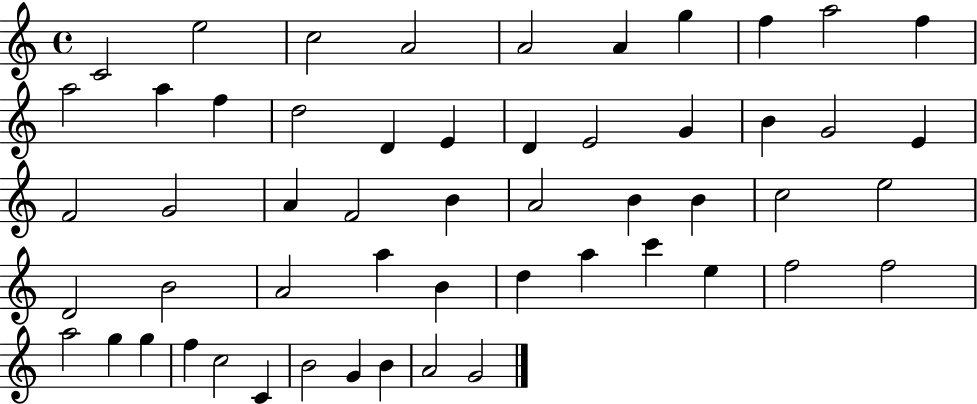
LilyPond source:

{
  \clef treble
  \time 4/4
  \defaultTimeSignature
  \key c \major
  c'2 e''2 | c''2 a'2 | a'2 a'4 g''4 | f''4 a''2 f''4 | \break a''2 a''4 f''4 | d''2 d'4 e'4 | d'4 e'2 g'4 | b'4 g'2 e'4 | \break f'2 g'2 | a'4 f'2 b'4 | a'2 b'4 b'4 | c''2 e''2 | \break d'2 b'2 | a'2 a''4 b'4 | d''4 a''4 c'''4 e''4 | f''2 f''2 | \break a''2 g''4 g''4 | f''4 c''2 c'4 | b'2 g'4 b'4 | a'2 g'2 | \break \bar "|."
}